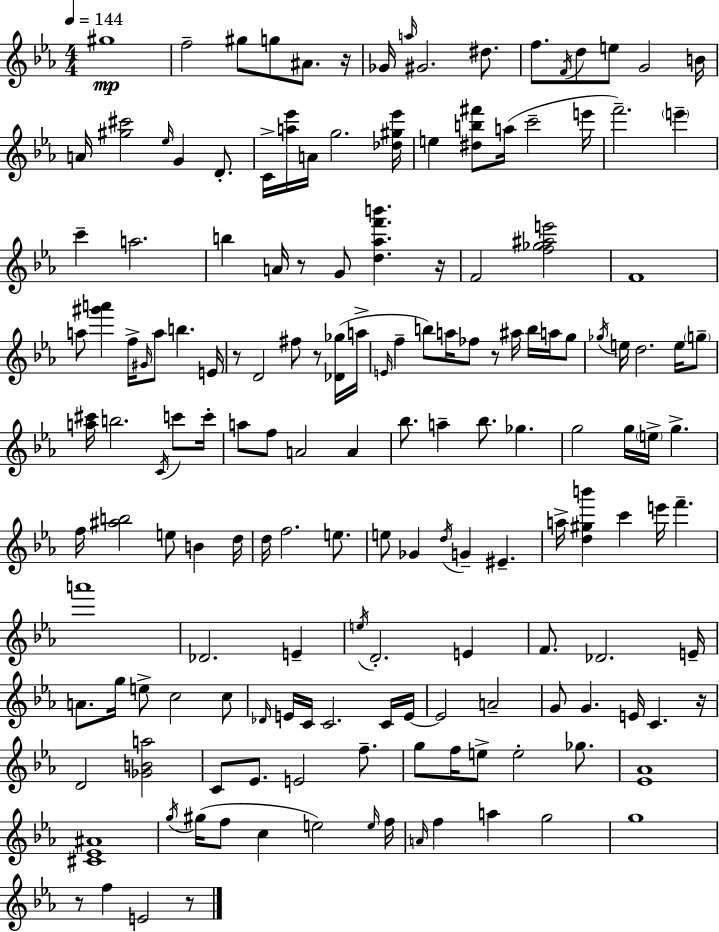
X:1
T:
M:4/4
L:1/8
Q:1/4=144
K:Eb
!mp!^g8 | !tenuto!f4 ^g =g ^A3/2 z/2 | _G/2 {=a/2} ^G6 ^d3/2 | f3/2 {/F/2} d =e G4 =B/2 |
=A/2 [^g^c']4 {e/2} =G2 .D3/2 | !accent!C/2 [=ae']/2 =A/2 g6 [_d^ge']/2 | =e2 [^d=b^f'] (=a/2 !tenuto!c'4 =e'/2 | !tenuto!f'6) !tenuto!=e'2 |
!tenuto!c'2 =a6 | =b2 =A/2 z G [d_af'=b']3 z/2 | F4 [f_g^a=e']4 | F8 |
=a [^g'=a']2 !accent!f/2 {^G/2} =a =b3 =E/2 | z D4 ^f z ([_D_g]/2 !accent!=a/2 | {=E/2} !tenuto!f2 =b) =a/2 _f z ^a/2 =b/2 =a/2 g | {/_g/2} =e/2 d6 =e/2 !tenuto!=g |
[=a^c']/2 =b6 {/=C/2} =c' .=c'/2 | =a f =A4 =A2 | b3/2 !tenuto!=a2 b3/2 _g3 | g4 g/2 !accent!=e/2 !accent!g3 |
f/2 [^a=b]4 =e =B2 d/2 | d/2 f6 =e3/2 | =e _G2 {/d/2} !tenuto!=G2 !tenuto!^E3 | !accent!=a/2 [d^g=b']2 c'2 =e'/2 !tenuto!f'3 |
=a'8 | _D6 !tenuto!=E2 | {/=e/2} .D6 =E2 | F3/2 _D6 !tenuto!=E/2 |
=A3/2 g/2 !accent!=e c4 c | {_D/2} =E/2 C/2 C6 C/2 =E/2- | =E4 !tenuto!=A4 | G G3 =E/2 C3 z/2 |
D4 [_G=B=a]4 | C E3/2 =E4 !tenuto!f3/2 | g f/2 !accent!=e .=e4 _g3/2 | [EA]8 |
[^CE^A]8 | {/g/2} (^g/2 f c2 =e4) {=e/2} f/2 | {=A/2} f2 =a2 g4 | g8 |
z f2 =E4 z |]